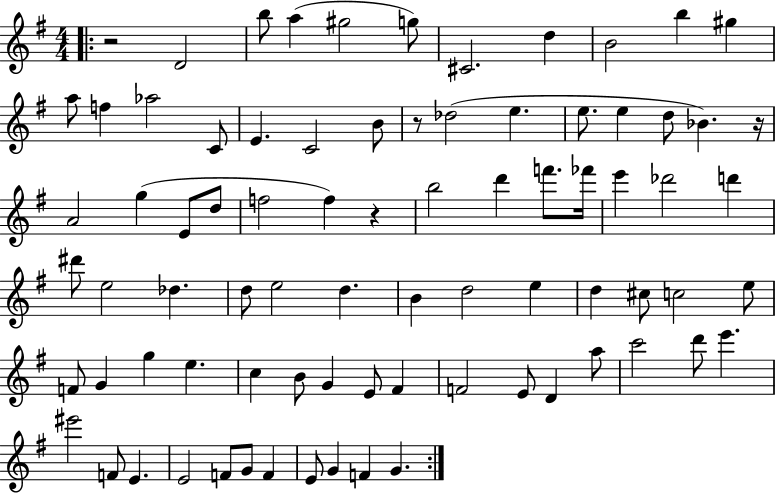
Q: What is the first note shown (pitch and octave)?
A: D4